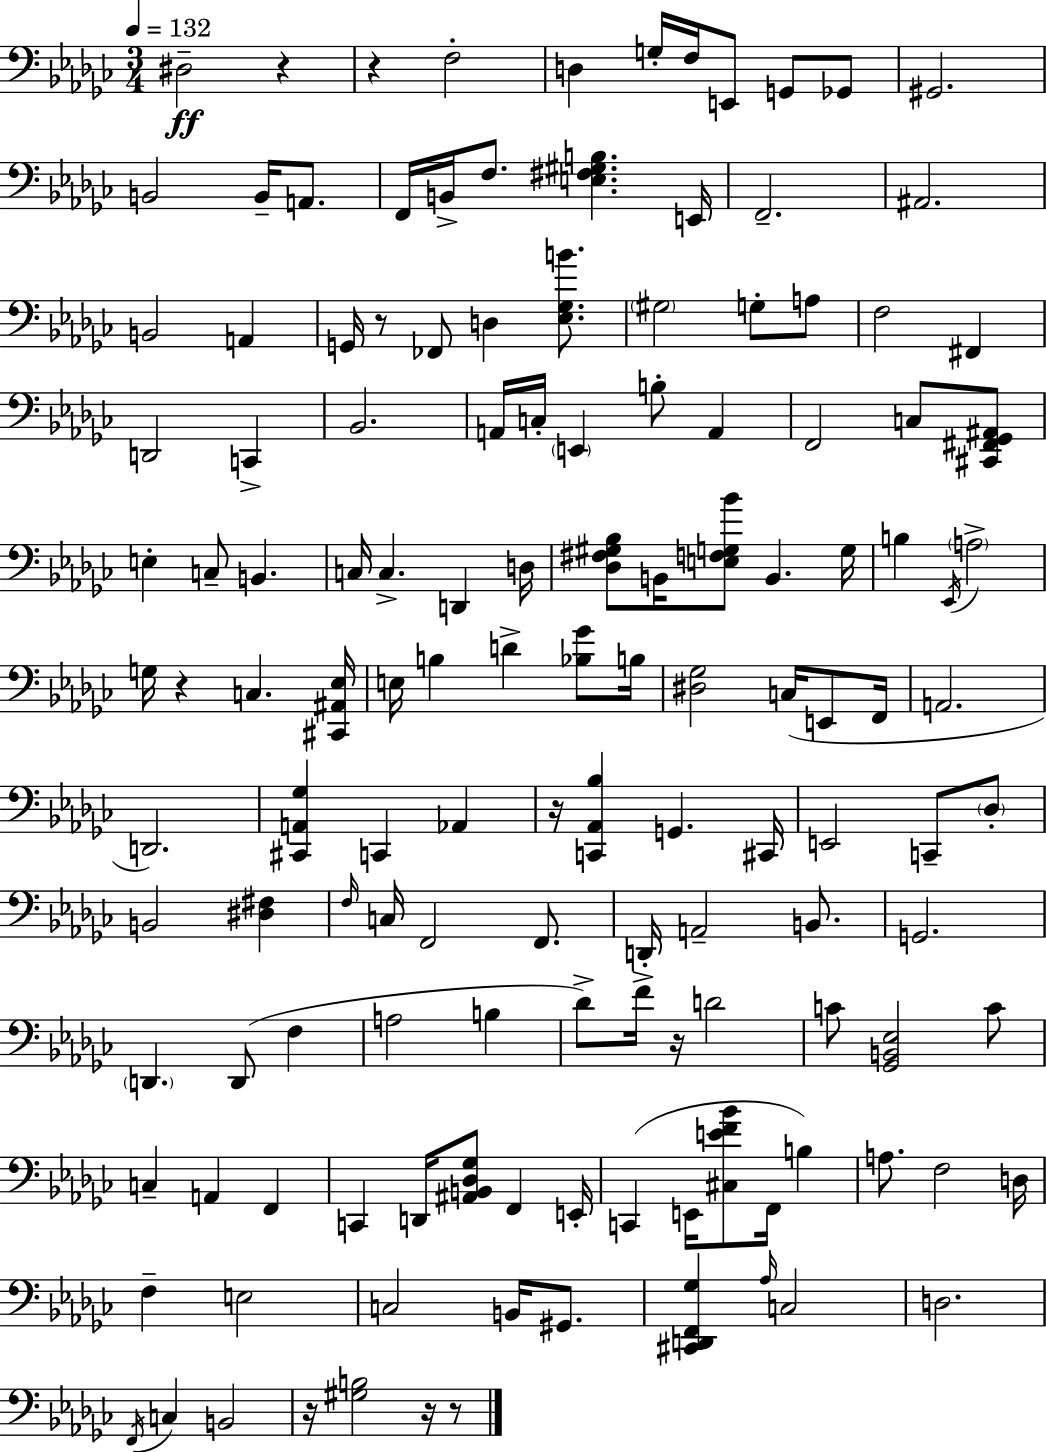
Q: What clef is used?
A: bass